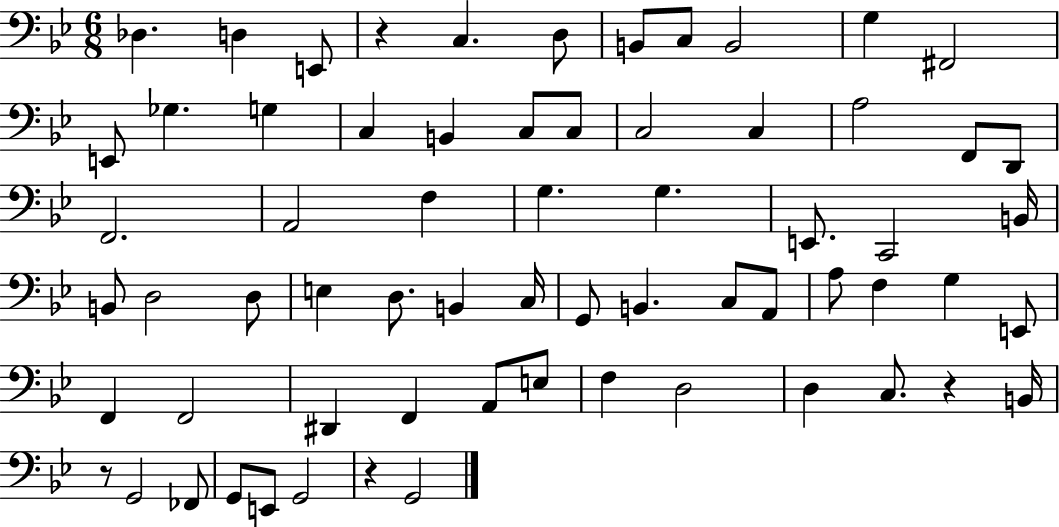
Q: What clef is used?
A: bass